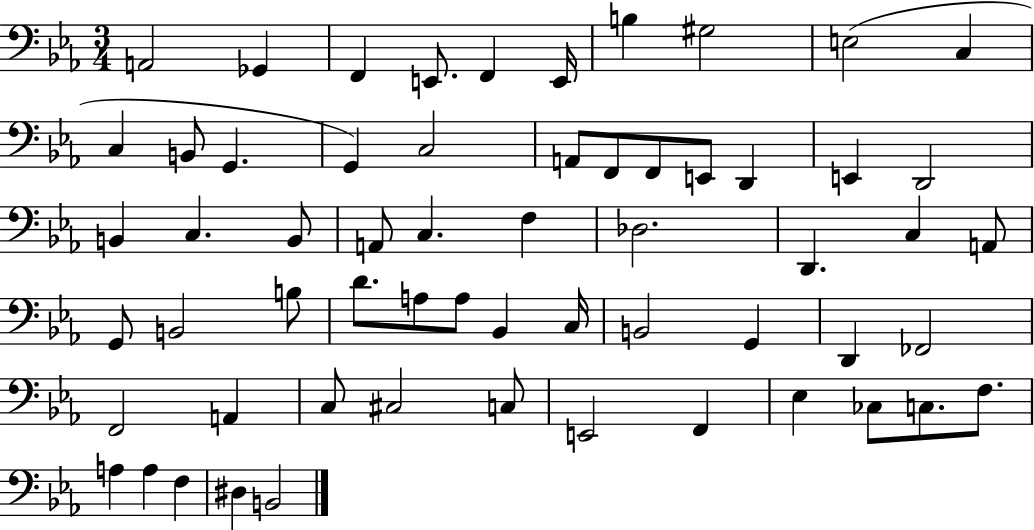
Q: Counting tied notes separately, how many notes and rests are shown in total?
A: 60